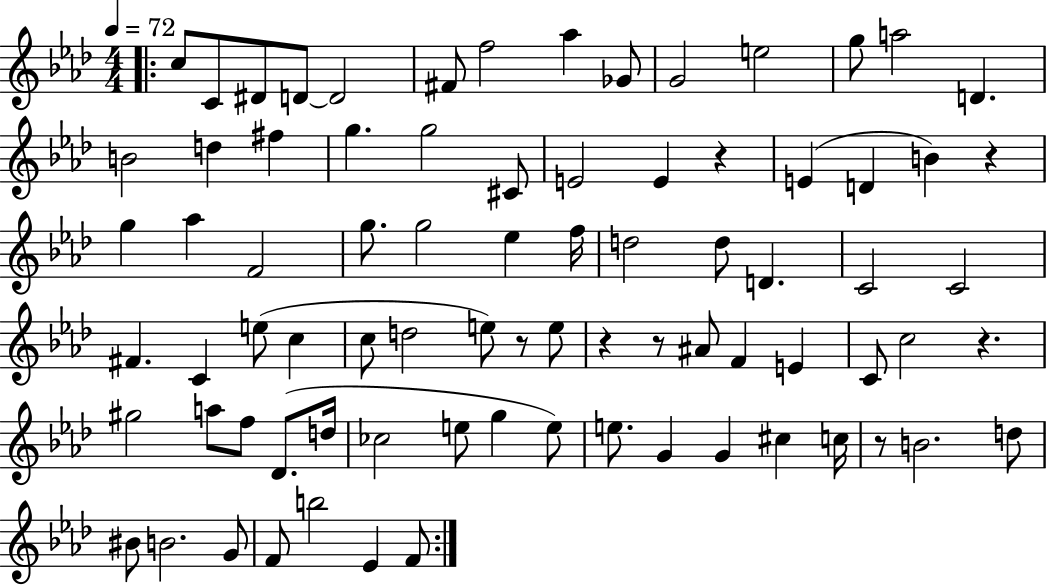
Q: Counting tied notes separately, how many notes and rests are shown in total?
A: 80